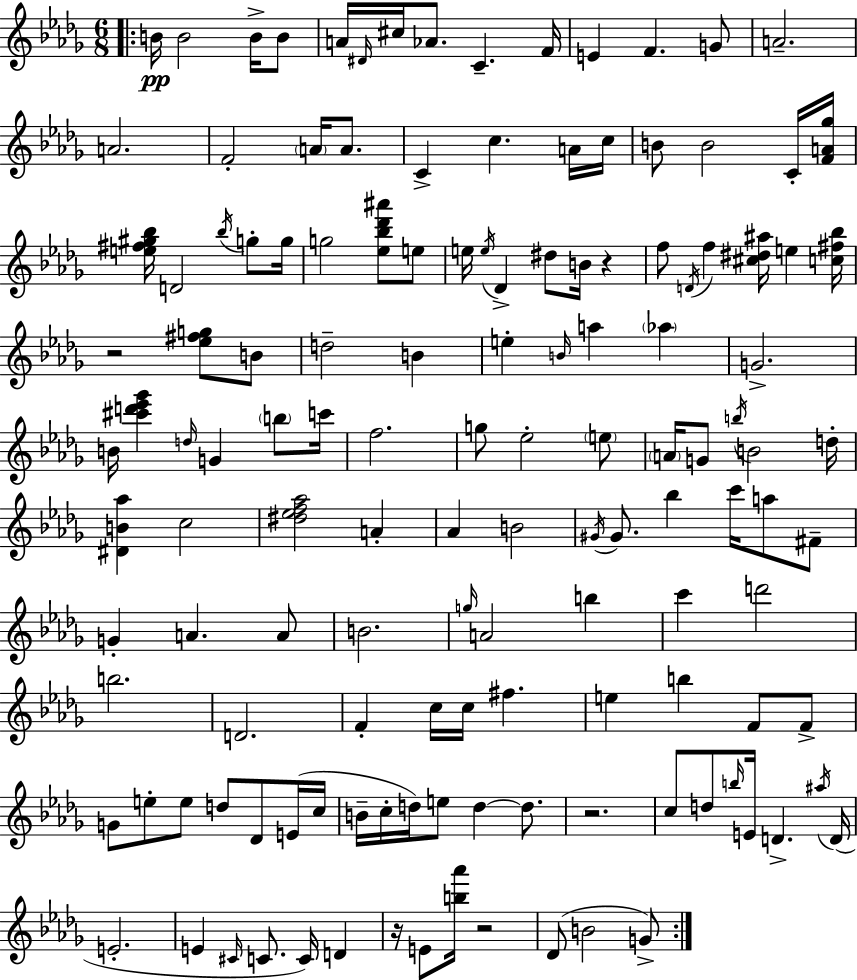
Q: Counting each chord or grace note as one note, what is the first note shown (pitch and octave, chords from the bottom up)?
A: B4